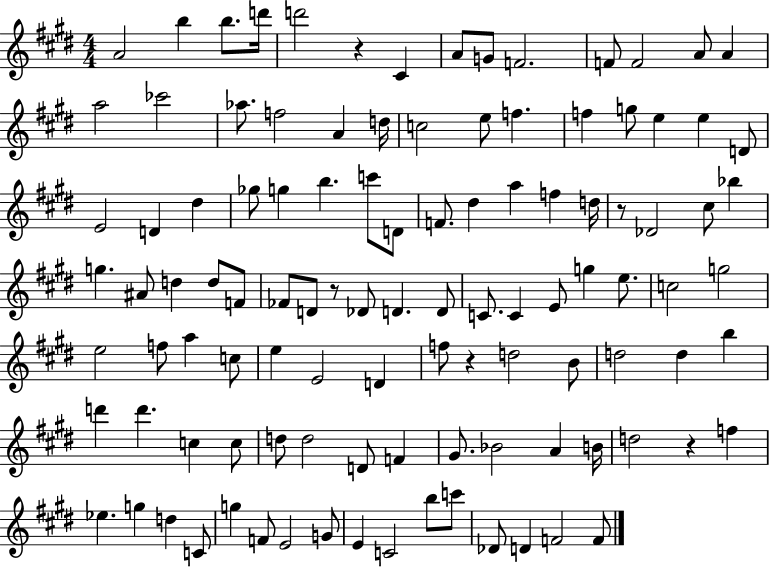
A4/h B5/q B5/e. D6/s D6/h R/q C#4/q A4/e G4/e F4/h. F4/e F4/h A4/e A4/q A5/h Cb6/h Ab5/e. F5/h A4/q D5/s C5/h E5/e F5/q. F5/q G5/e E5/q E5/q D4/e E4/h D4/q D#5/q Gb5/e G5/q B5/q. C6/e D4/e F4/e. D#5/q A5/q F5/q D5/s R/e Db4/h C#5/e Bb5/q G5/q. A#4/e D5/q D5/e F4/e Fb4/e D4/e R/e Db4/e D4/q. D4/e C4/e. C4/q E4/e G5/q E5/e. C5/h G5/h E5/h F5/e A5/q C5/e E5/q E4/h D4/q F5/e R/q D5/h B4/e D5/h D5/q B5/q D6/q D6/q. C5/q C5/e D5/e D5/h D4/e F4/q G#4/e. Bb4/h A4/q B4/s D5/h R/q F5/q Eb5/q. G5/q D5/q C4/e G5/q F4/e E4/h G4/e E4/q C4/h B5/e C6/e Db4/e D4/q F4/h F4/e